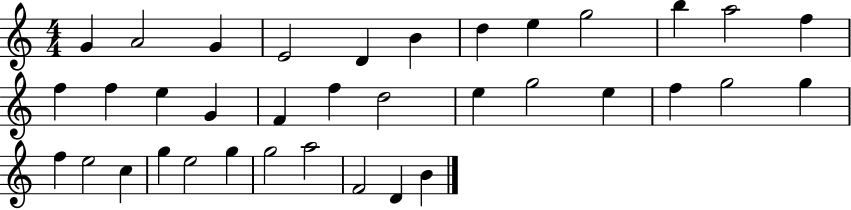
G4/q A4/h G4/q E4/h D4/q B4/q D5/q E5/q G5/h B5/q A5/h F5/q F5/q F5/q E5/q G4/q F4/q F5/q D5/h E5/q G5/h E5/q F5/q G5/h G5/q F5/q E5/h C5/q G5/q E5/h G5/q G5/h A5/h F4/h D4/q B4/q